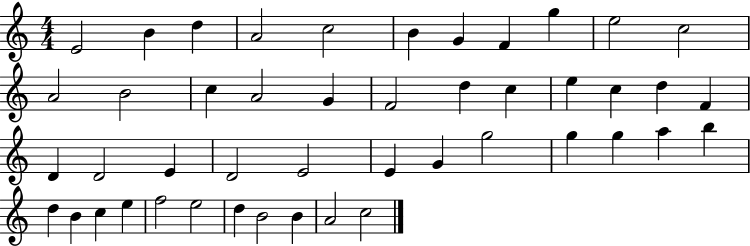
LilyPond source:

{
  \clef treble
  \numericTimeSignature
  \time 4/4
  \key c \major
  e'2 b'4 d''4 | a'2 c''2 | b'4 g'4 f'4 g''4 | e''2 c''2 | \break a'2 b'2 | c''4 a'2 g'4 | f'2 d''4 c''4 | e''4 c''4 d''4 f'4 | \break d'4 d'2 e'4 | d'2 e'2 | e'4 g'4 g''2 | g''4 g''4 a''4 b''4 | \break d''4 b'4 c''4 e''4 | f''2 e''2 | d''4 b'2 b'4 | a'2 c''2 | \break \bar "|."
}